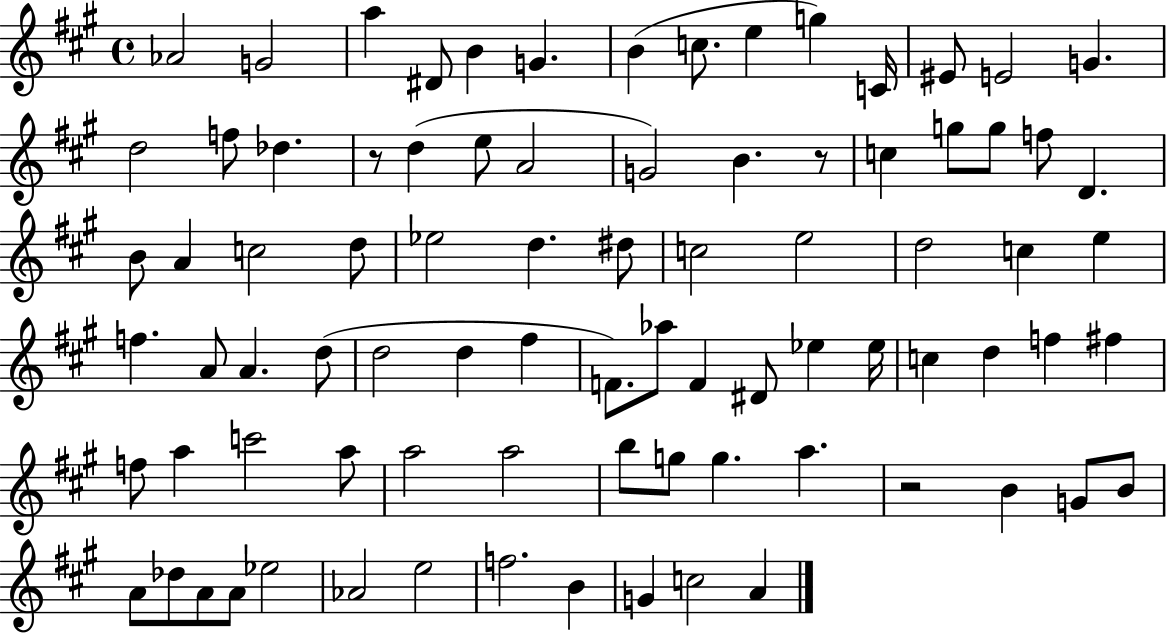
Ab4/h G4/h A5/q D#4/e B4/q G4/q. B4/q C5/e. E5/q G5/q C4/s E#4/e E4/h G4/q. D5/h F5/e Db5/q. R/e D5/q E5/e A4/h G4/h B4/q. R/e C5/q G5/e G5/e F5/e D4/q. B4/e A4/q C5/h D5/e Eb5/h D5/q. D#5/e C5/h E5/h D5/h C5/q E5/q F5/q. A4/e A4/q. D5/e D5/h D5/q F#5/q F4/e. Ab5/e F4/q D#4/e Eb5/q Eb5/s C5/q D5/q F5/q F#5/q F5/e A5/q C6/h A5/e A5/h A5/h B5/e G5/e G5/q. A5/q. R/h B4/q G4/e B4/e A4/e Db5/e A4/e A4/e Eb5/h Ab4/h E5/h F5/h. B4/q G4/q C5/h A4/q